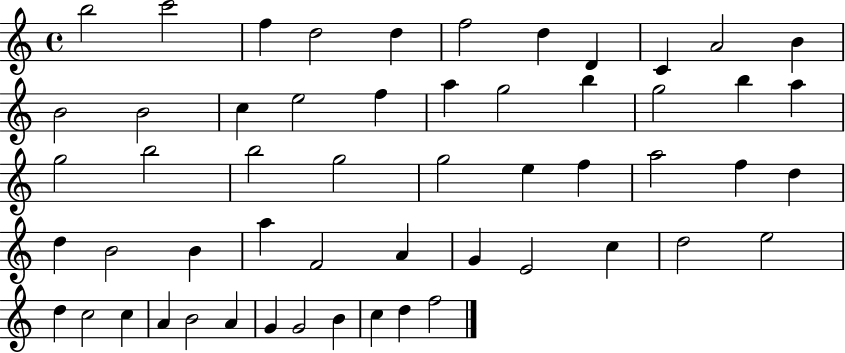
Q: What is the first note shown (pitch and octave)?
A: B5